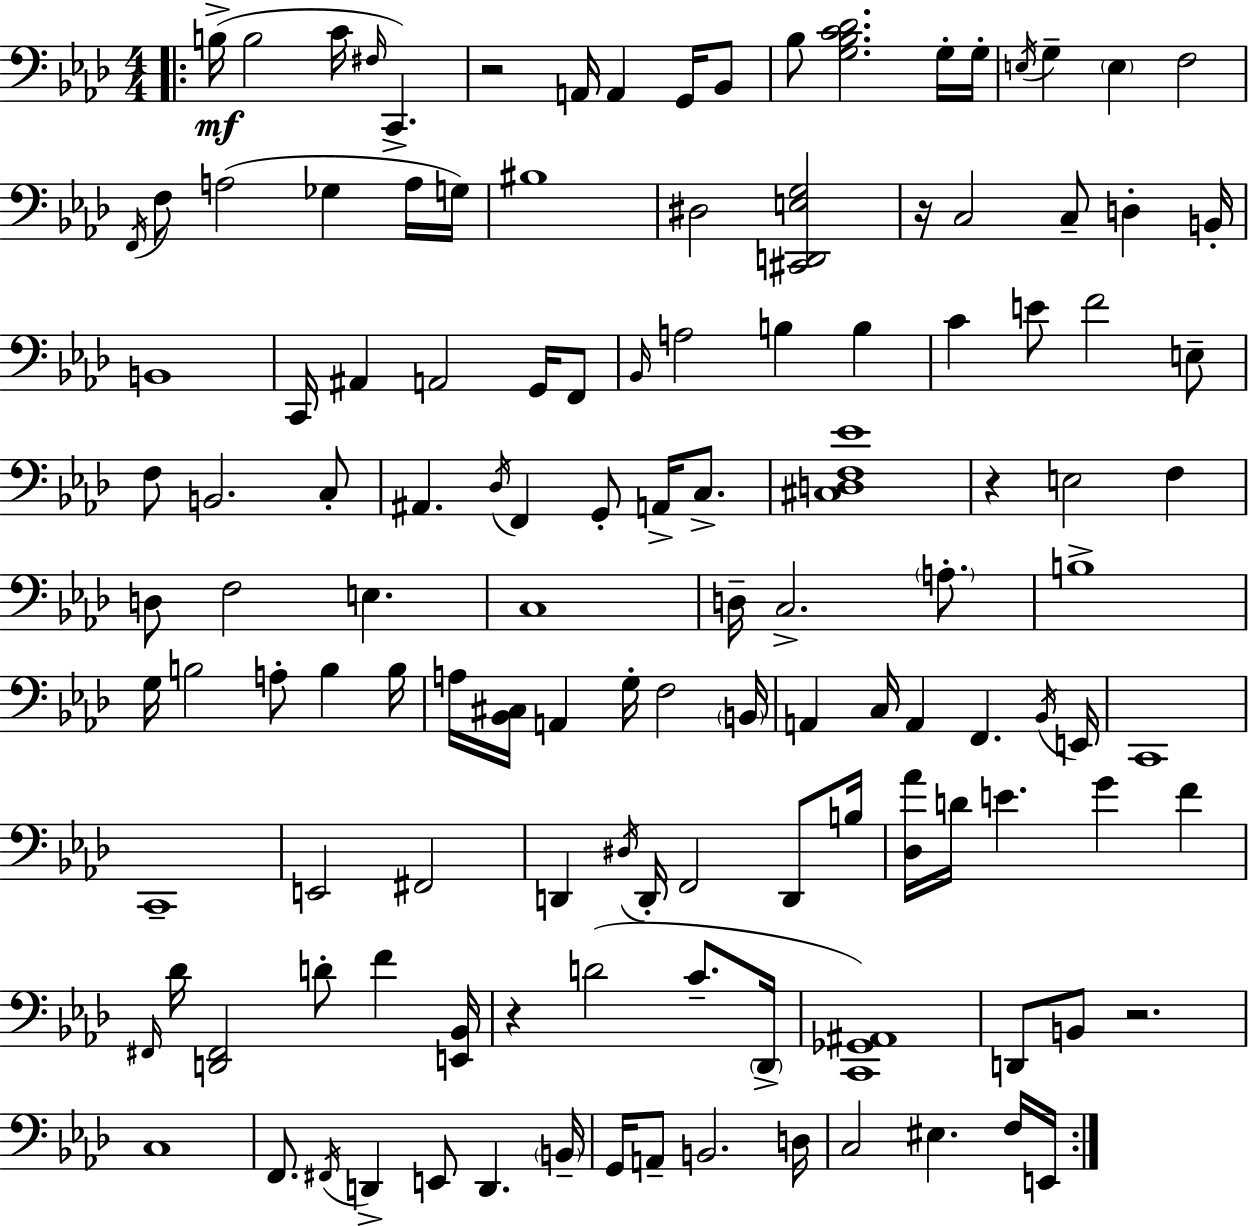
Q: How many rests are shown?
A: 5